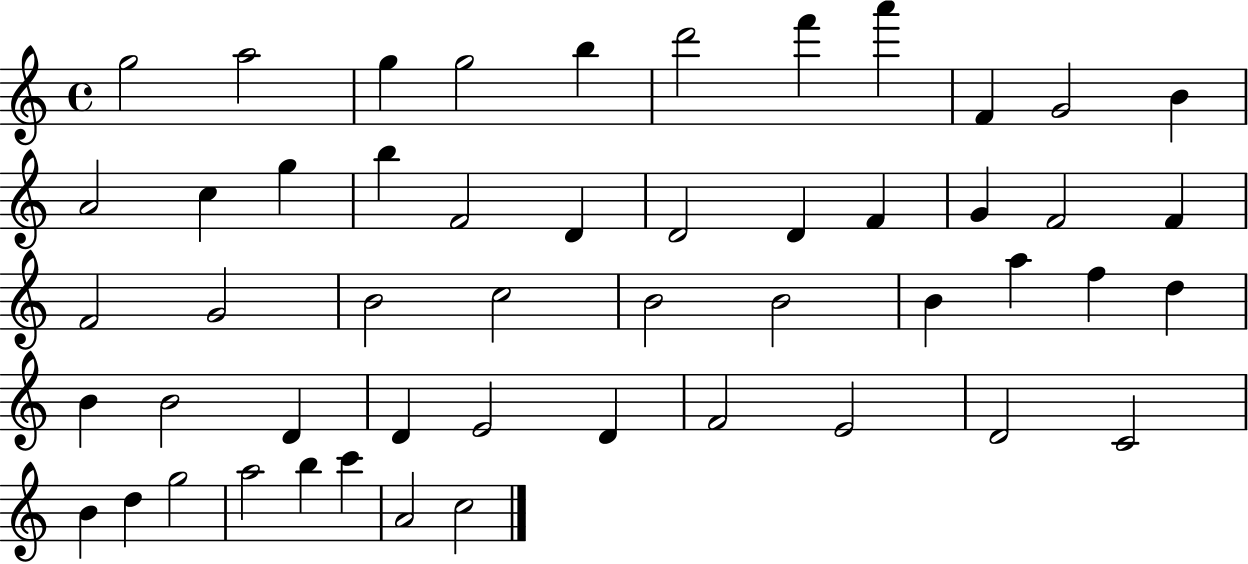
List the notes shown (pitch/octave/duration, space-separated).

G5/h A5/h G5/q G5/h B5/q D6/h F6/q A6/q F4/q G4/h B4/q A4/h C5/q G5/q B5/q F4/h D4/q D4/h D4/q F4/q G4/q F4/h F4/q F4/h G4/h B4/h C5/h B4/h B4/h B4/q A5/q F5/q D5/q B4/q B4/h D4/q D4/q E4/h D4/q F4/h E4/h D4/h C4/h B4/q D5/q G5/h A5/h B5/q C6/q A4/h C5/h